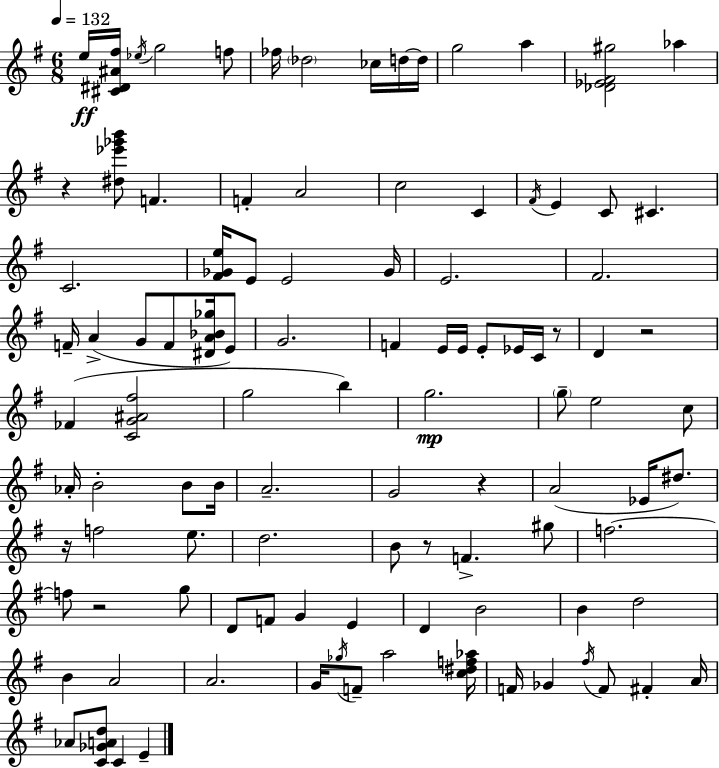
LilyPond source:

{
  \clef treble
  \numericTimeSignature
  \time 6/8
  \key e \minor
  \tempo 4 = 132
  e''16\ff <cis' dis' ais' fis''>16 \acciaccatura { ees''16 } g''2 f''8 | fes''16 \parenthesize des''2 ces''16 d''16~ d''16 | g''2 a''4 | <des' ees' fis' gis''>2 aes''4 | \break r4 <dis'' ees''' ges''' b'''>8 f'4. | f'4-. a'2 | c''2 c'4 | \acciaccatura { fis'16 } e'4 c'8 cis'4. | \break c'2. | <fis' ges' e''>16 e'8 e'2 ges'16 | e'2. | fis'2. | \break f'16-- a'4->( g'8 f'8 <dis' a' bes' ges''>16 e'8) | g'2. | f'4 e'16 e'16 e'8-. ees'16 c'16 r8 | d'4 r2 | \break fes'4( <c' g' ais' fis''>2 | g''2 b''4) | g''2.\mp | \parenthesize g''8-- e''2 c''8 | \break aes'16-. b'2-. b'8 b'16 | a'2.-- | g'2 r4 | a'2( ees'16 dis''8.) | \break r16 f''2 e''8. | d''2. | b'8 r8 f'4.-> gis''8 | f''2.~ | \break f''8 r2 g''8 | d'8 f'8 g'4 e'4 | d'4 b'2 | b'4 d''2 | \break b'4 a'2 | a'2. | g'16 \acciaccatura { ges''16 } f'8-- a''2 <c'' dis'' f'' aes''>16 | f'16 ges'4 \acciaccatura { fis''16 } f'8 fis'4-. a'16 | \break aes'8 <c' ges' a' d''>8 c'4 e'4-- | \bar "|."
}